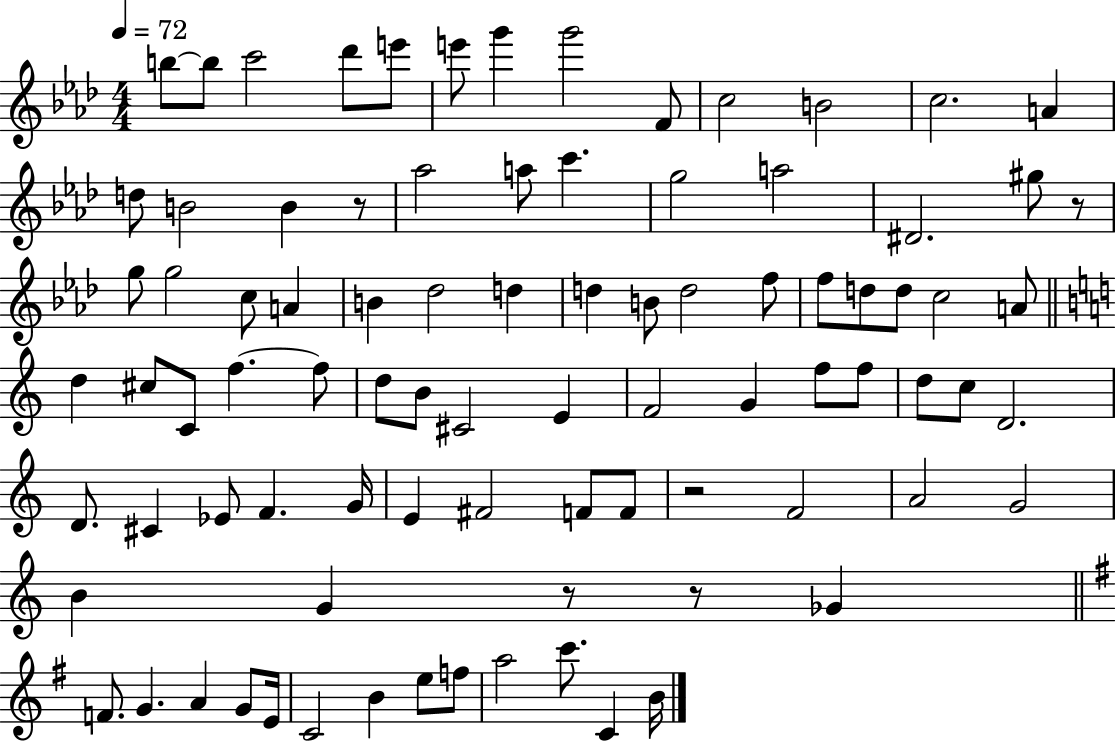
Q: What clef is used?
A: treble